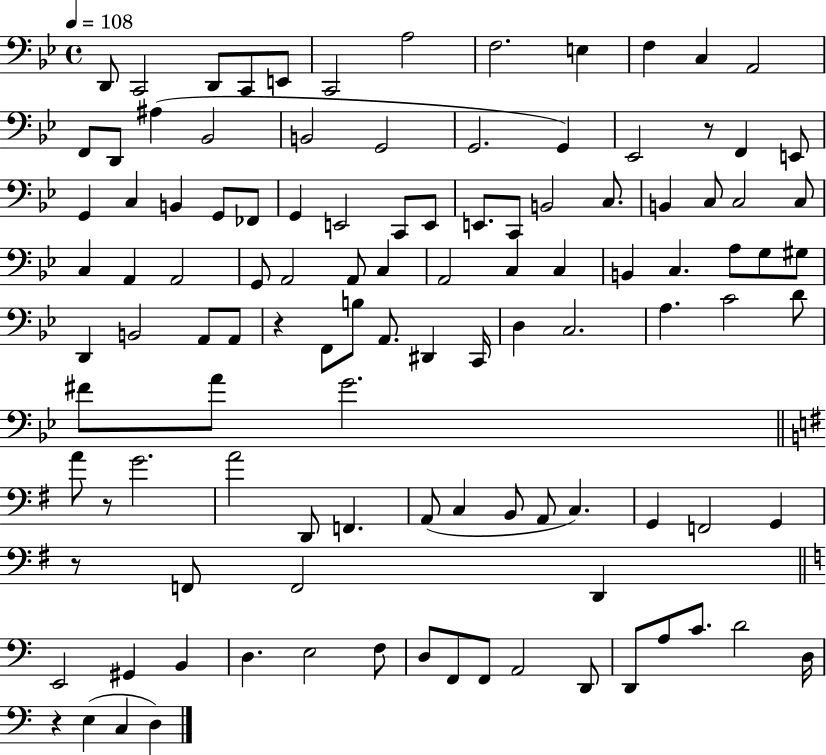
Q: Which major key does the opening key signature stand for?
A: Bb major